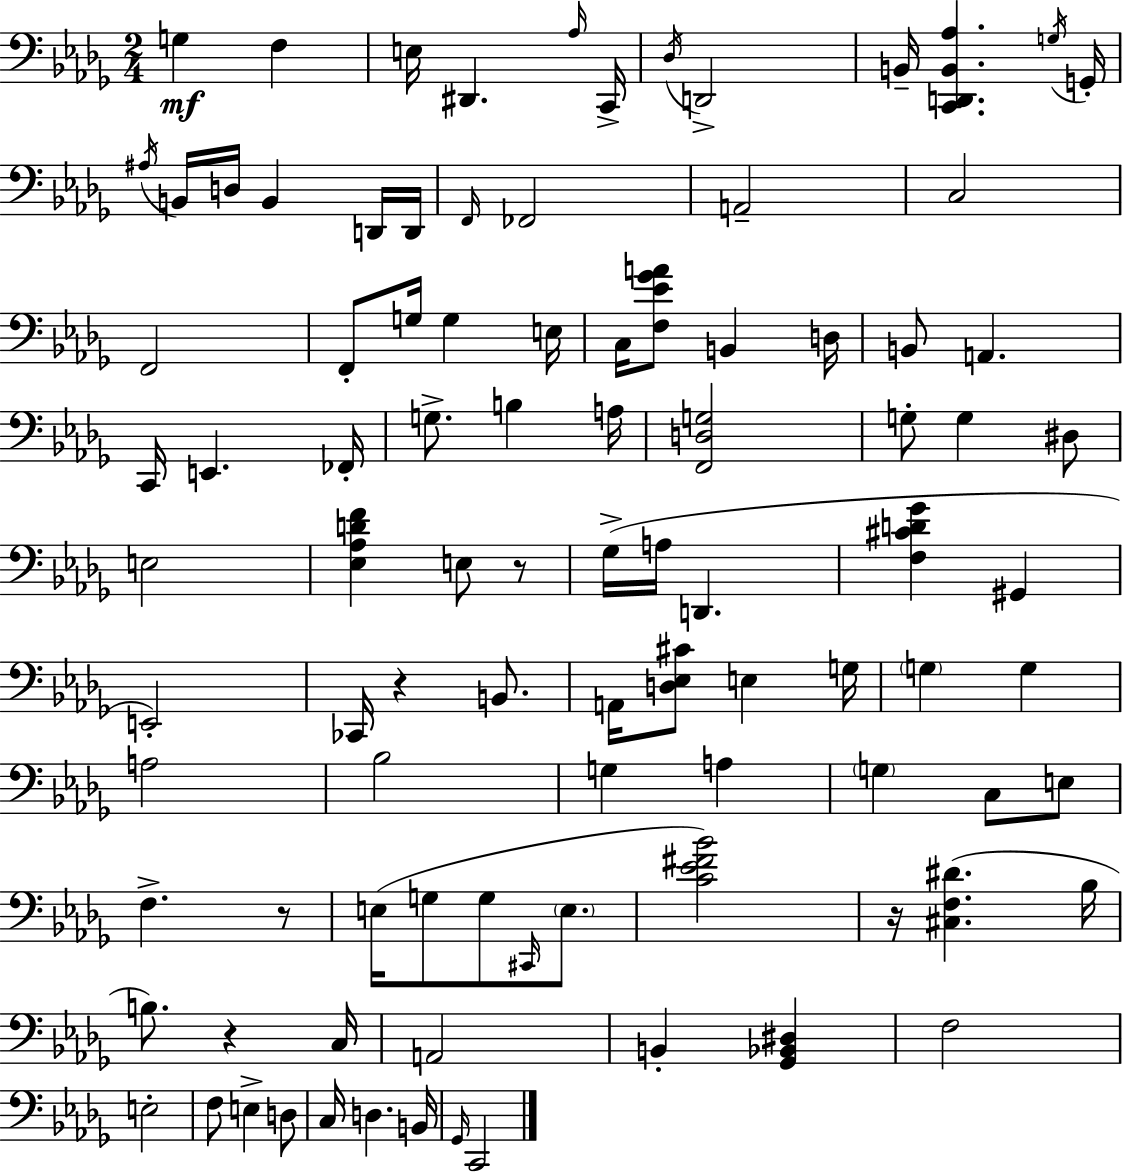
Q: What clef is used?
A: bass